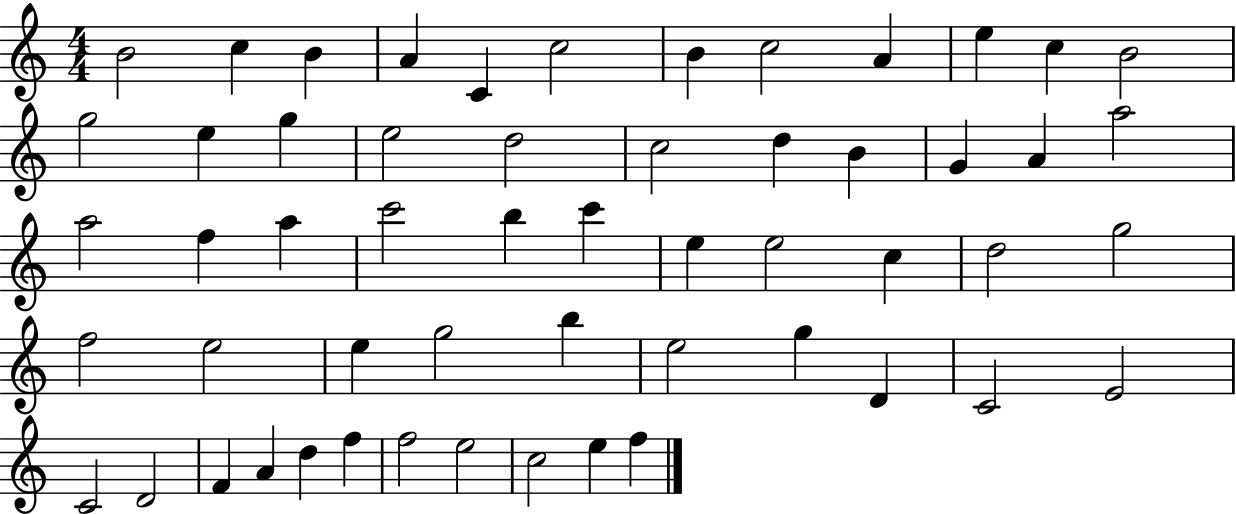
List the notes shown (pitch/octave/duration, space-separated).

B4/h C5/q B4/q A4/q C4/q C5/h B4/q C5/h A4/q E5/q C5/q B4/h G5/h E5/q G5/q E5/h D5/h C5/h D5/q B4/q G4/q A4/q A5/h A5/h F5/q A5/q C6/h B5/q C6/q E5/q E5/h C5/q D5/h G5/h F5/h E5/h E5/q G5/h B5/q E5/h G5/q D4/q C4/h E4/h C4/h D4/h F4/q A4/q D5/q F5/q F5/h E5/h C5/h E5/q F5/q